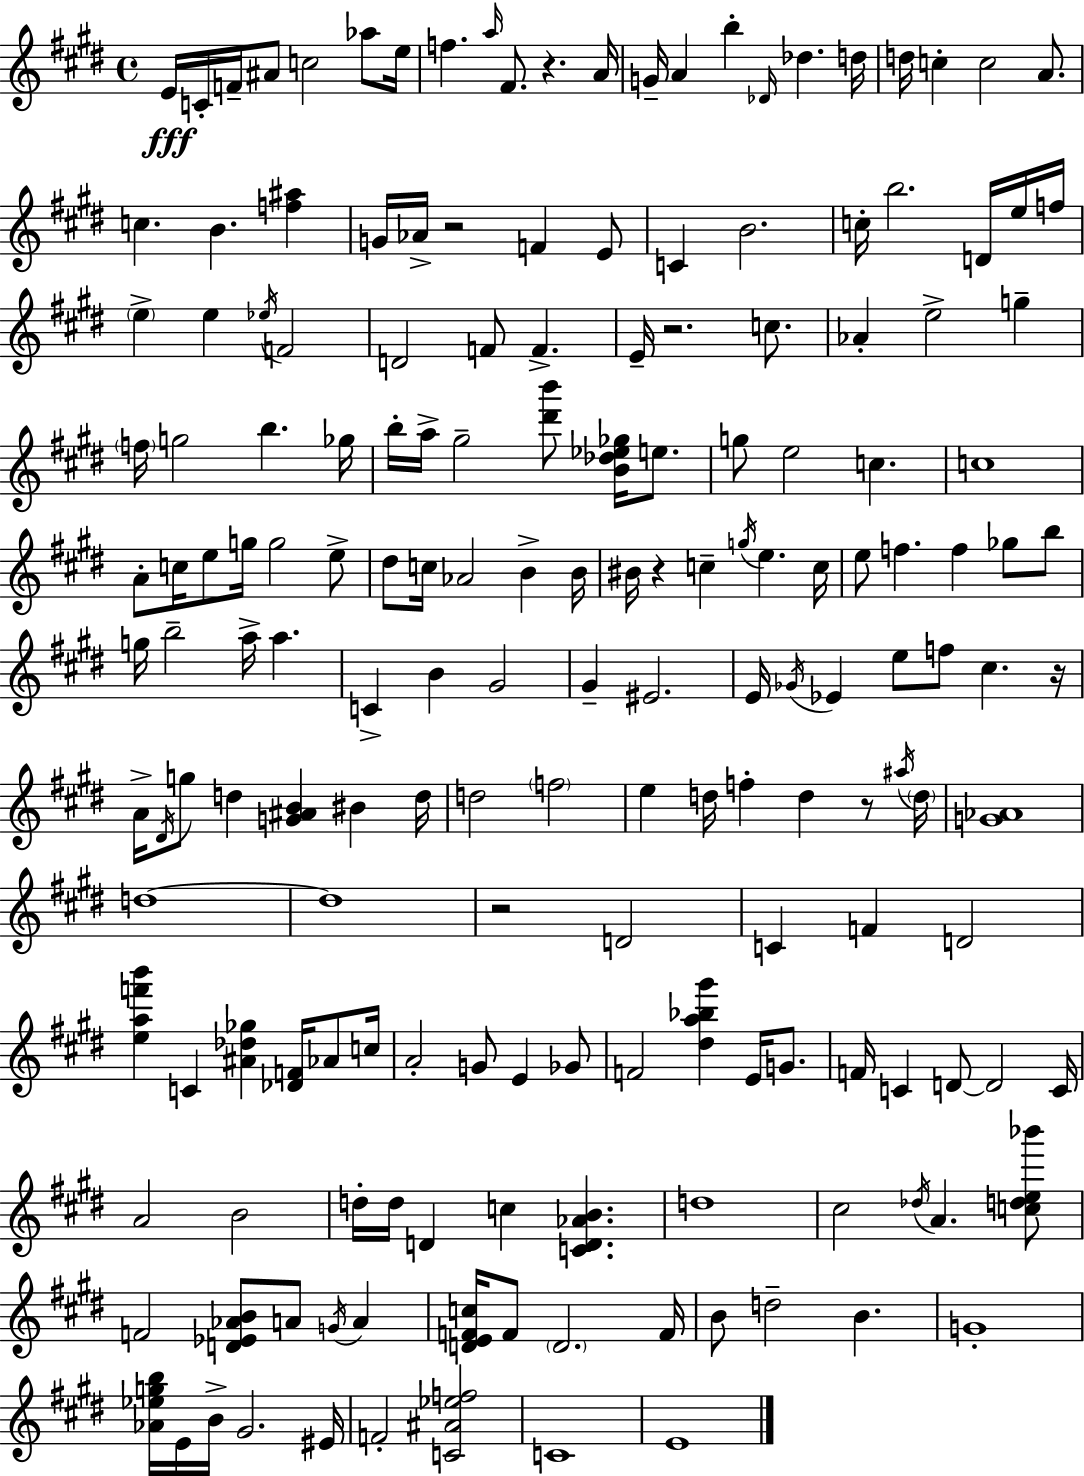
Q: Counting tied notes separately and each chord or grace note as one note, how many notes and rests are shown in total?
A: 179